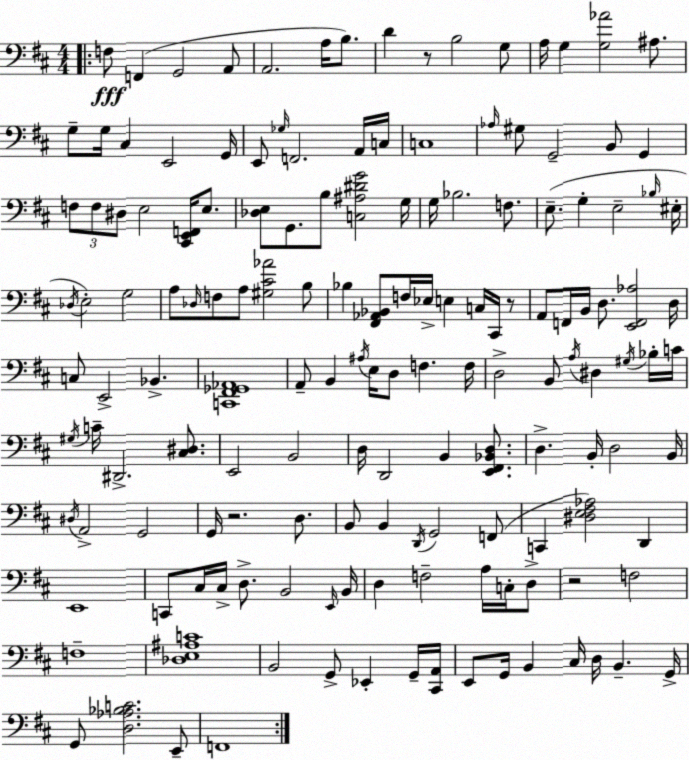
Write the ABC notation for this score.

X:1
T:
M:4/4
L:1/8
K:D clef=bass
|: !fff!=F, (=F,,2 G,,4 A,, | A,,6 A,/2 B,3/2) | D2 z B,4 G, | A,/2 G,2 [G,_A]4 ^A,3/2 |
!tenuto!G, G,/2 C,2 E,,4 G,,/2 | E,, {_G,/2} =F,,6 A,,/2 =C,/2 | =C,8 | {_A,/2} ^G, !tenuto!=G,,4 B,, =G,,2 |
(3=F, =F, ^D, E,4 [C,,E,,=F,,]/2 E,3/2 | [_D,E,] G,,3/2 B, [=C,^A,^DG]4 G,/2 | G,/2 _B,6 =F,3/2 | (!tenuto!E,3/2 .G,2 !tenuto!E,4 {_B,/2} .^E,/2 |
{/_D,/2} .E,4) G,4 | A, {_D,/2} =F, A, [^G,C_A]4 B, | _B,2 [F,,_A,,_B,,] =F,/2 !accent!_E,/2 =E,2 =C,/2 ^C,,/2 z | A,, =F,,/2 B,,/2 D,3/2 [E,,=F,,_A,]4 D,/2 |
=C, !accent!E,,4 !accent!_B,,3 | [=C,,F,,_G,,_A,,]8 | !tenuto!A,, B,,2 {/^A,/2} E,/2 D, =F,3 =F,/2 | !accent!D,4 B,, {/A,/2} ^D,2 {/^G,/2} ._B,/2 =C/2 |
{/^G,/2} !tenuto!=C/2 !accent!^D,,6 [^C,^D,]3/2 | E,,4 B,,4 | D,/2 D,,4 B,,2 [E,,F,,_B,,D,]3/2 | !accent!D,3 .B,,/2 D,4 B,,/2 |
{/^D,/2} !accent!A,,4 G,,4 | G,,/2 z6 D,3/2 | B,, B,,2 {/D,,/2} G,,4 (=F,, | =C,,2 [^D,E,F,_A,]4) =D,,2 |
E,,8 | =C,, ^C,/2 !accent!^C,/2 !accent!D,3/2 B,,4 {E,,/2} B,,/2 | D,2 !tenuto!=F,4 A,/2 .=C,/2 !accent!D, | z4 =F,4 |
!tenuto!=F,8 | [_D,E,^A,=C]8 | B,,4 !accent!G,, ._E,,2 !tenuto!G,,/2 [C,,A,,]/2 | E,, G,,/2 B,,2 C,/2 D,/2 !tenuto!B,,3 !accent!G,,/2 |
G,, [D,_A,_B,=C]6 !tenuto!E,, | =F,,8 :|